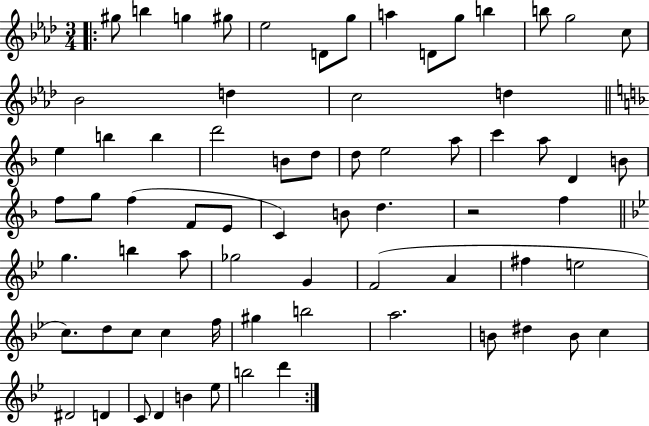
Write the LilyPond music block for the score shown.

{
  \clef treble
  \numericTimeSignature
  \time 3/4
  \key aes \major
  \repeat volta 2 { \bar ".|:" gis''8 b''4 g''4 gis''8 | ees''2 d'8 g''8 | a''4 d'8 g''8 b''4 | b''8 g''2 c''8 | \break bes'2 d''4 | c''2 d''4 | \bar "||" \break \key d \minor e''4 b''4 b''4 | d'''2 b'8 d''8 | d''8 e''2 a''8 | c'''4 a''8 d'4 b'8 | \break f''8 g''8 f''4( f'8 e'8 | c'4) b'8 d''4. | r2 f''4 | \bar "||" \break \key bes \major g''4. b''4 a''8 | ges''2 g'4 | f'2( a'4 | fis''4 e''2 | \break c''8.) d''8 c''8 c''4 f''16 | gis''4 b''2 | a''2. | b'8 dis''4 b'8 c''4 | \break dis'2 d'4 | c'8 d'4 b'4 ees''8 | b''2 d'''4 | }
}